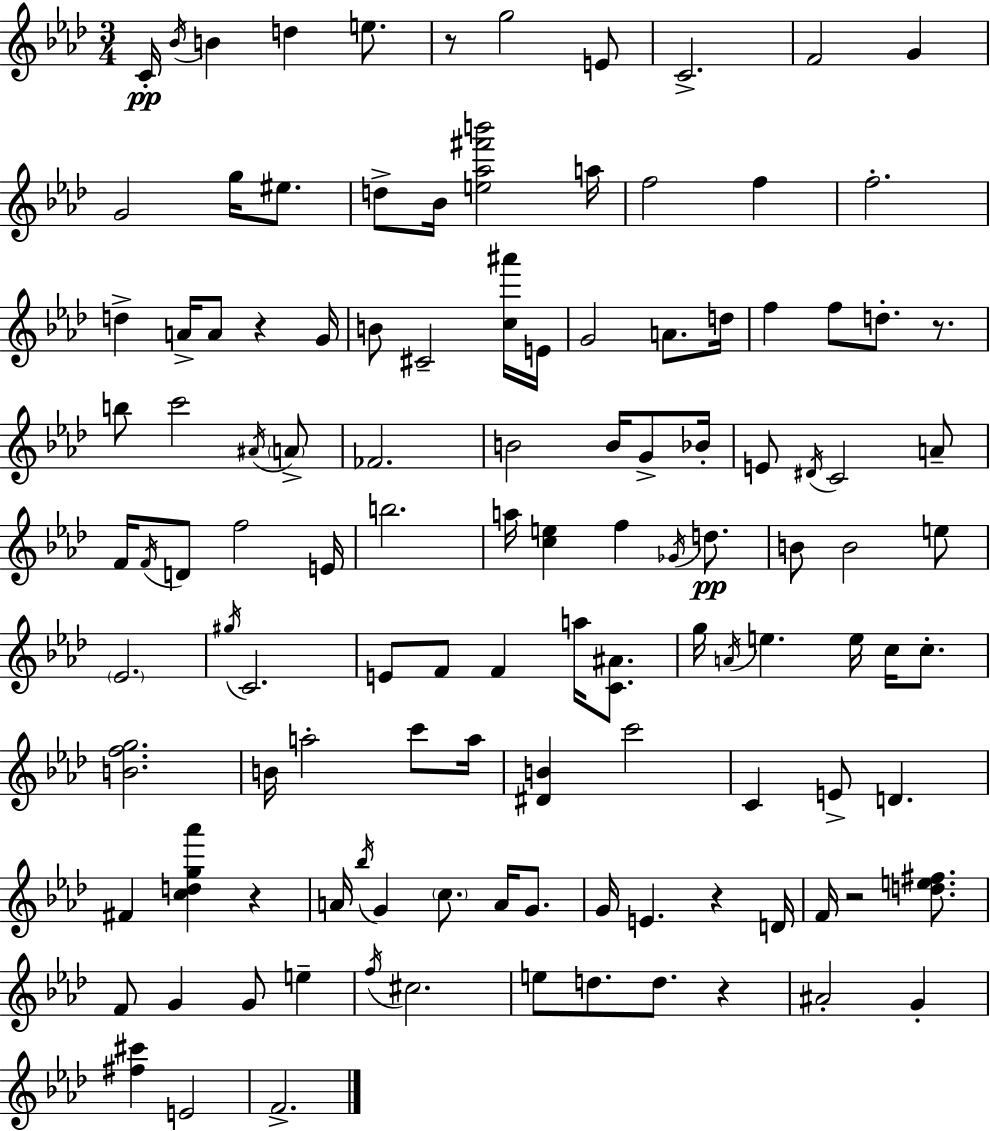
X:1
T:
M:3/4
L:1/8
K:Ab
!pp!.C/2 {/B/2} =B2 =d2 =e3/2 | z g4 =E | !accent!C6 | F4 G2 |
G4 g/2 ^e3/2 | !accent!=d B/2 [=ea^f'=b']4 =a/2 | f4 f2 | .f6 |
!accent!=d2 !accent!=A/2 =A z2 G/2 | =B !tenuto!^C4 [=c^a']/2 =E/2 | G4 =A3/2 =d/2 | f2 f .=d3/2 z3/2 |
=b c'4 {/^A/2} !accent!=A | _F6 | =B4 =B/2 !accent!G ._B/2 | =E {/^D/2} C4 !tenuto!=A |
F/2 {/F/2} =D f4 =E/2 | =b6 | =a/2 [c=e]2 f2 {/_G/2} !pp!=d3/2 | =B =B4 =e |
E6 | {/^g/2} C6 | =E F F2 =a/2 [C^A]3/2 | g/2 {/=A/2} =e3 =e/2 c/2 .c3/2 |
[=Bfg]6 | =B/2 .=a4 c' =a/2 | [^D=B]2 c'4 | C2 !accent!=E =D3 |
^F2 [c=dga']2 z2 | =A/2 {/b/2} G2 c3/2 =A/2 G3/2 | G/2 =E3 z2 =D/2 | F/2 z4 [=d=e^f]3/2 |
F G2 G !tenuto!=e2 | {/f/2} ^c6 | =e =d3/2 =d3/2 z2 | .^A4 .G2 |
[^f^c']2 =E4 | !accent!F6 |]